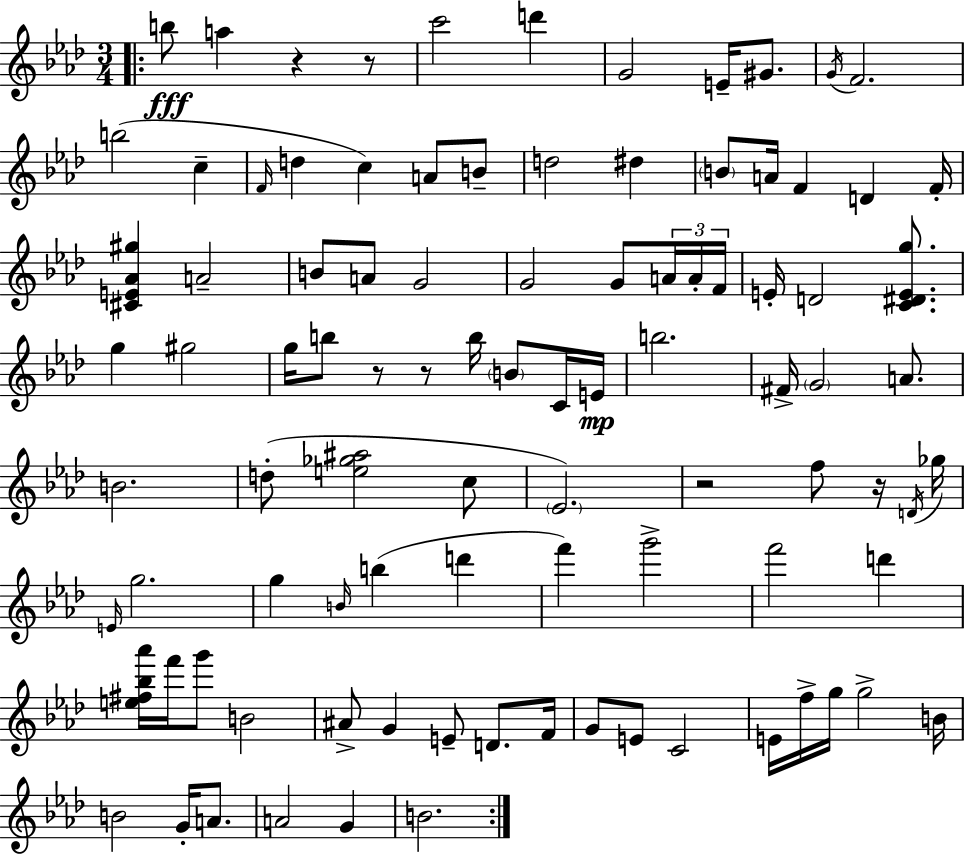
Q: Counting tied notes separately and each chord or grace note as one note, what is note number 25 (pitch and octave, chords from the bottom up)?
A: A4